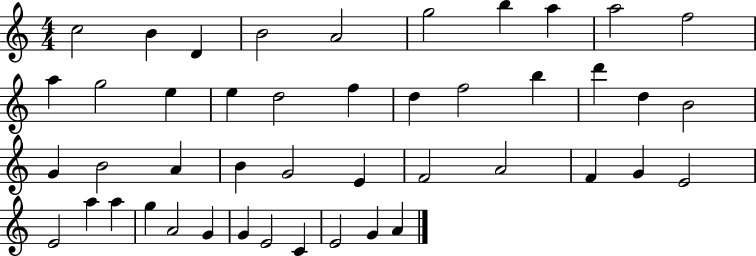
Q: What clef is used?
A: treble